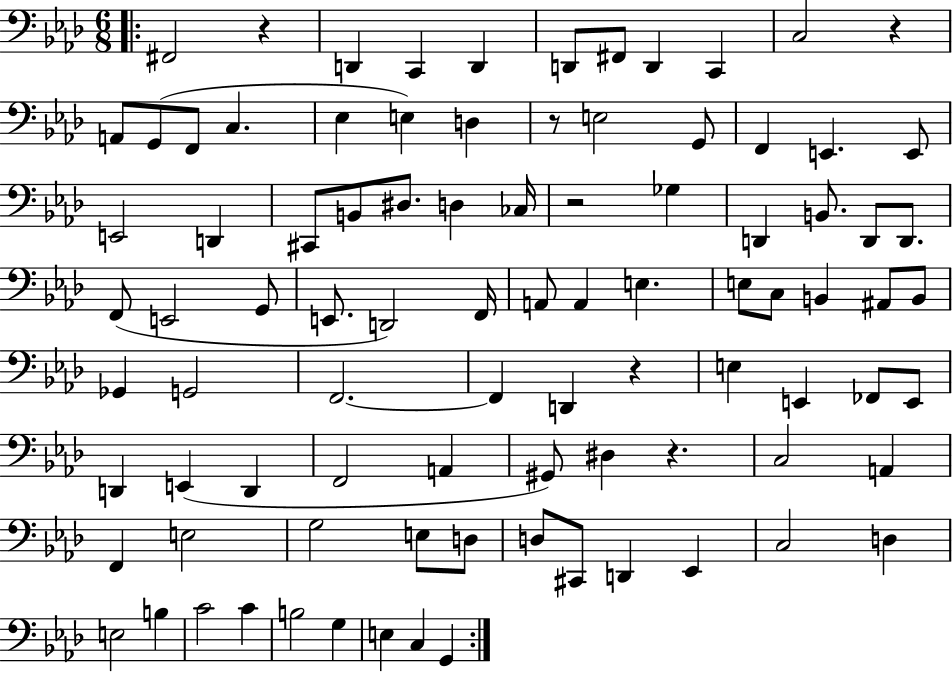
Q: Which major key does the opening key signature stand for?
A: Ab major